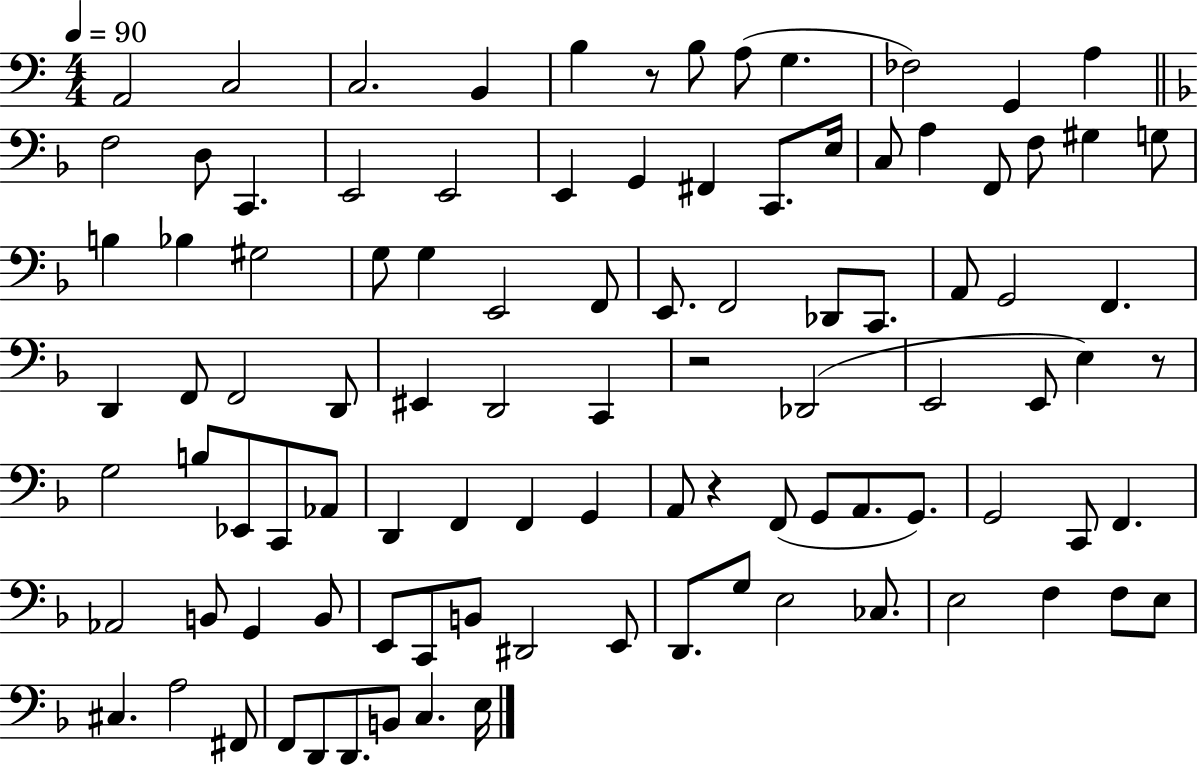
A2/h C3/h C3/h. B2/q B3/q R/e B3/e A3/e G3/q. Fb3/h G2/q A3/q F3/h D3/e C2/q. E2/h E2/h E2/q G2/q F#2/q C2/e. E3/s C3/e A3/q F2/e F3/e G#3/q G3/e B3/q Bb3/q G#3/h G3/e G3/q E2/h F2/e E2/e. F2/h Db2/e C2/e. A2/e G2/h F2/q. D2/q F2/e F2/h D2/e E#2/q D2/h C2/q R/h Db2/h E2/h E2/e E3/q R/e G3/h B3/e Eb2/e C2/e Ab2/e D2/q F2/q F2/q G2/q A2/e R/q F2/e G2/e A2/e. G2/e. G2/h C2/e F2/q. Ab2/h B2/e G2/q B2/e E2/e C2/e B2/e D#2/h E2/e D2/e. G3/e E3/h Cb3/e. E3/h F3/q F3/e E3/e C#3/q. A3/h F#2/e F2/e D2/e D2/e. B2/e C3/q. E3/s